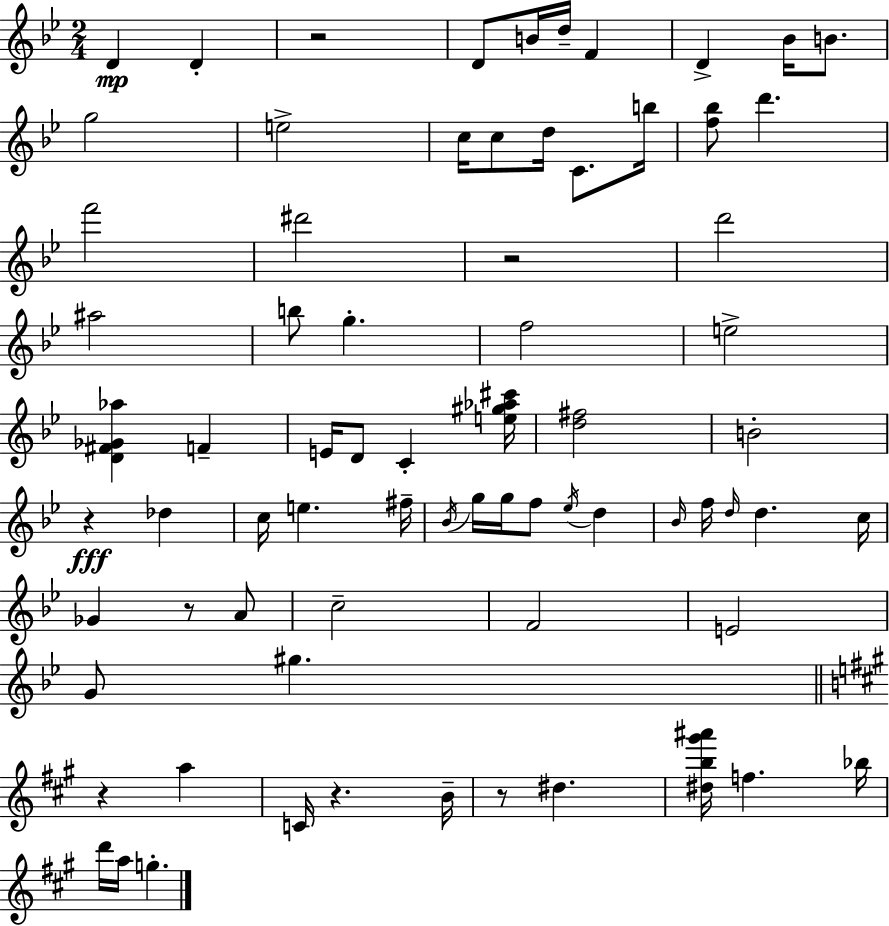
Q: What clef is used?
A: treble